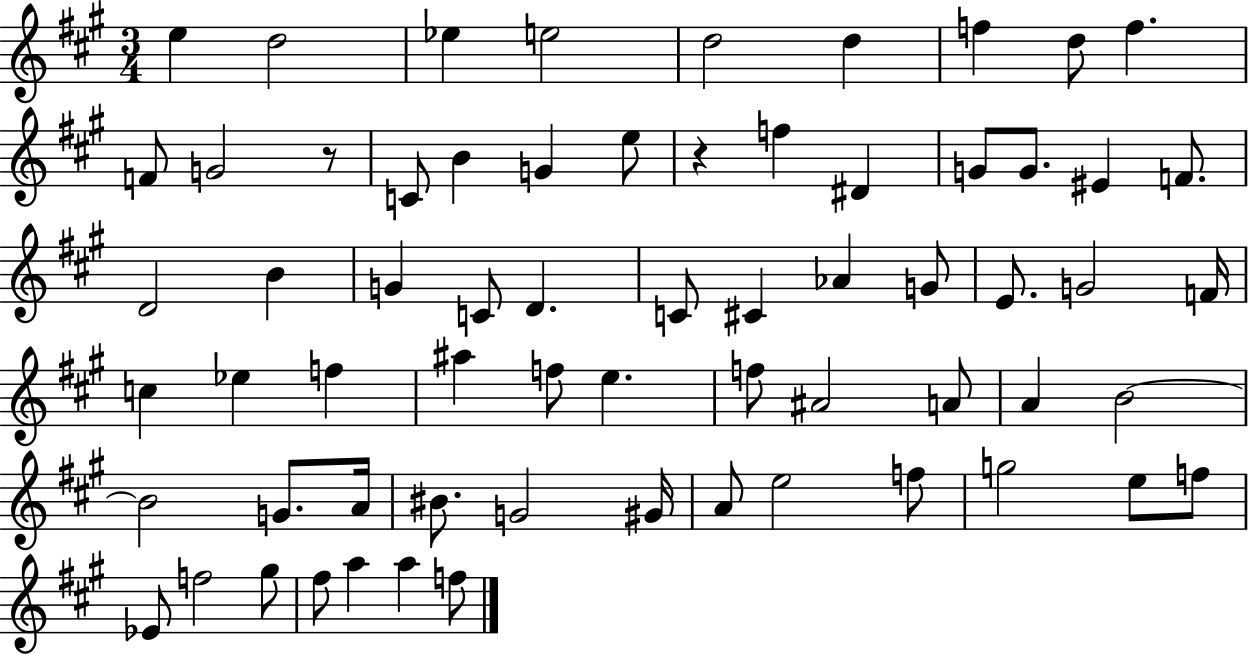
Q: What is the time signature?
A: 3/4